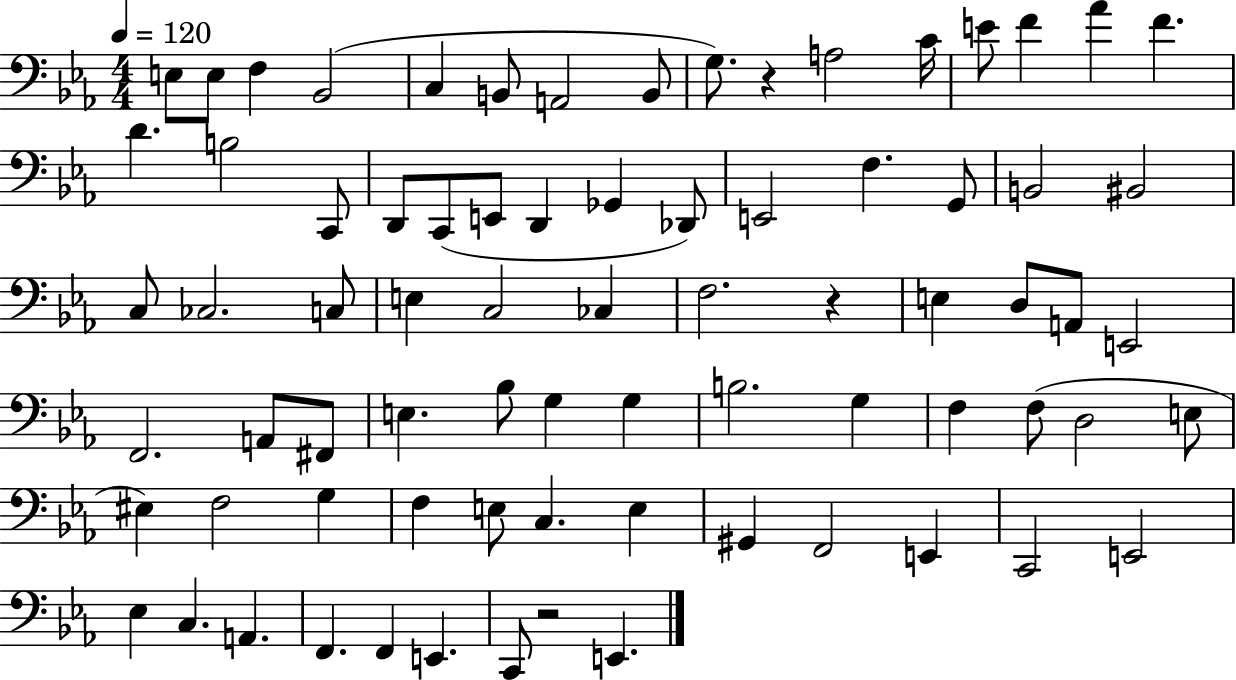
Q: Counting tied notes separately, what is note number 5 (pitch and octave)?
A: C3